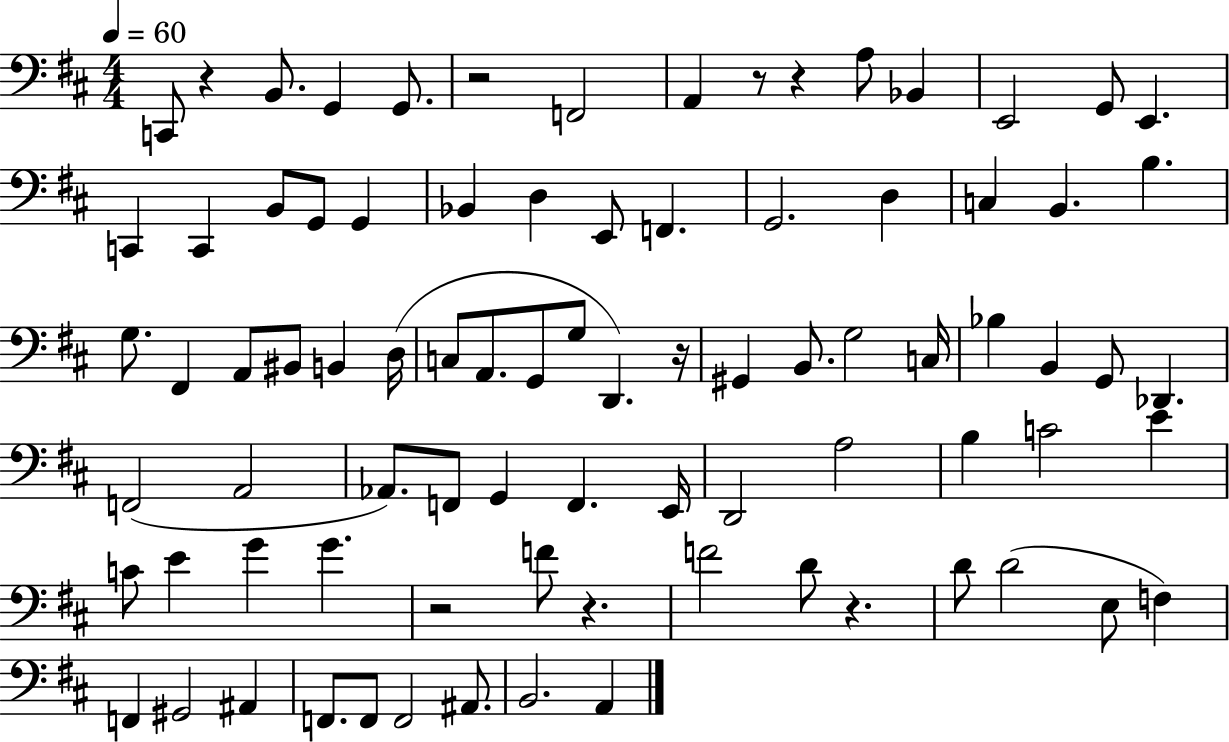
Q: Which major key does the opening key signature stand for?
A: D major